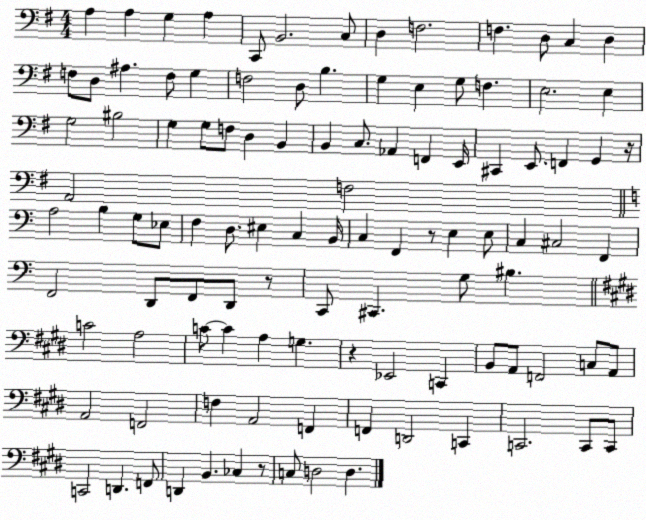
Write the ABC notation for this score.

X:1
T:
M:4/4
L:1/8
K:G clef=bass
A,2 A,2 G,2 A,2 | C,, B,,6 C, | D,2 =F,6 | =F,3 D, C,2 D,2 |
=F, D, ^A,3 =F, G,2 | =F,4 D, B,3 | G,2 E,2 G, =F,3 | E,6 E,2 |
G,4 ^B,4 | G,2 G, =F, D,2 B,,2 | B,,2 C,3/2 _A,,2 =F,,2 E,,/2 | ^C,,2 E,,3/2 =F,,2 G,,2 z/2 |
A,,4 =F,4 ||
K:C clef=bass
A,4 B,2 G, _E, | F,2 D,3/2 ^E,2 C,2 B,,/2 | C,2 F,,2 z E,2 E, | C,2 ^C,4 F,,2 |
F,,4 D,, F,, D,, z | C,, ^C,,3 G, ^B,3 ||
K:E clef=bass
=C4 A,4 | =C- =C2 A,2 =G,3 | z2 _E,,4 =C,,2 | B,, A,, =F,,4 =C, A,, |
A,,4 =F,,4 | =F,2 A,,4 =F,,2 | =F,,2 =D,,4 =C,,2 | =C,,6 =C,, =C,, |
=C,,4 =D,,3 =F,, | =D,,2 B,,3 _C,2 z | =C, =D,4 =D,3 |]